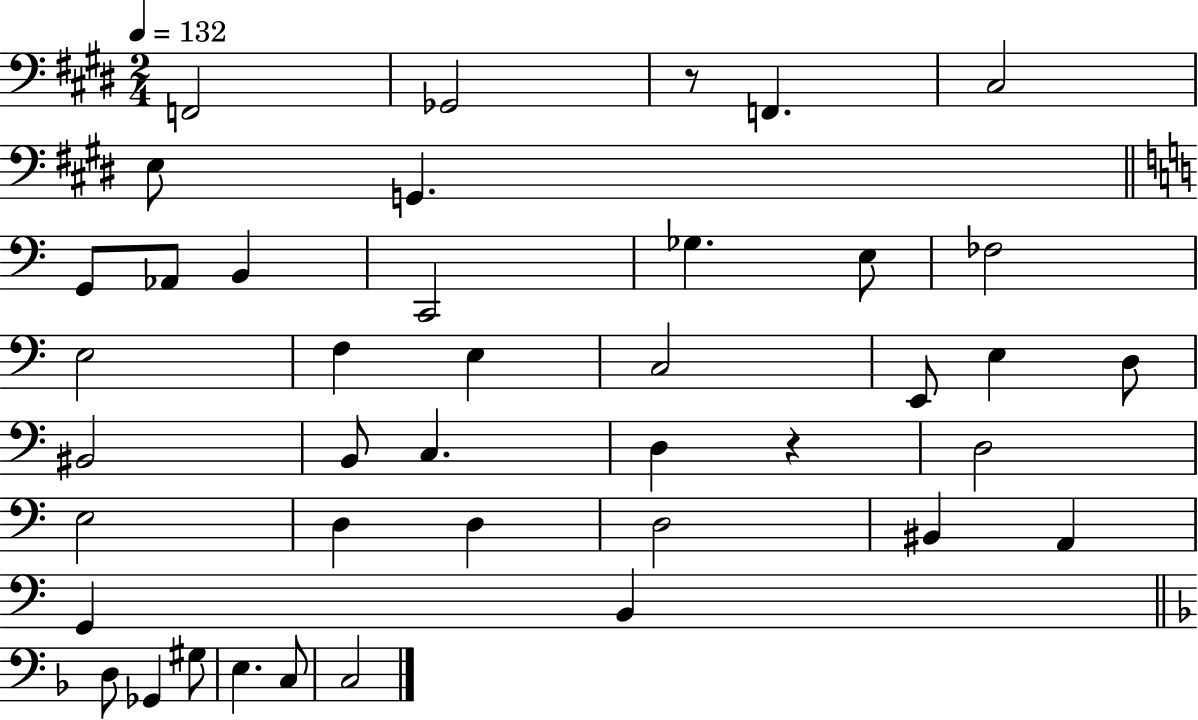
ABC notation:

X:1
T:
M:2/4
L:1/8
Q:1/4=132
K:E clef=bass
=F,,4 | _G,,4 | z =F,,3 | C,4 |
E, =G,,3 ||
K:C clef=bass
G,, _A,, B,,2 | C,,4 | _G,3 E, | _F,4 |
E,4 | F,2 E,2 | C,4 | E,, E,2 D, |
^B,,4 | B,, C,3 | D,2 z2 | D,4 |
E,4 | D,2 D,2 | D,4 | ^B,,2 A,,2 |
G,,2 B,,2 ||
K:Dm clef=bass
D, _G,,2 ^G, | E,3 C, | C,4 |]